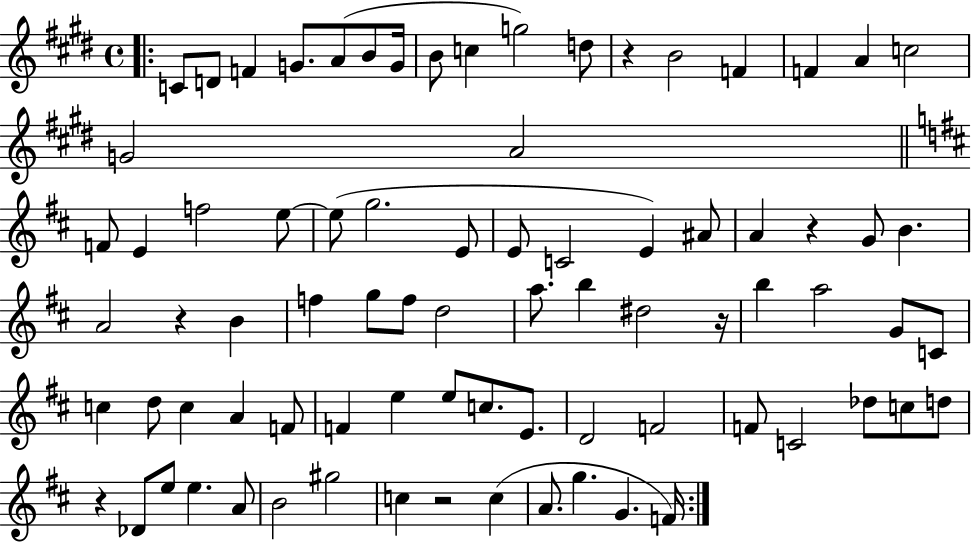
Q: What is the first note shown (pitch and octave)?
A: C4